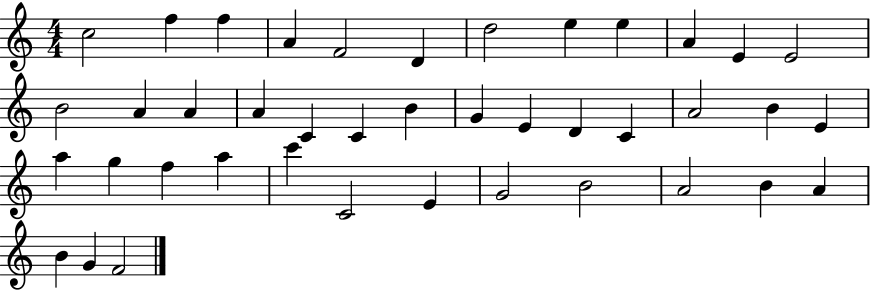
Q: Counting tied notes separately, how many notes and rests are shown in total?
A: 41